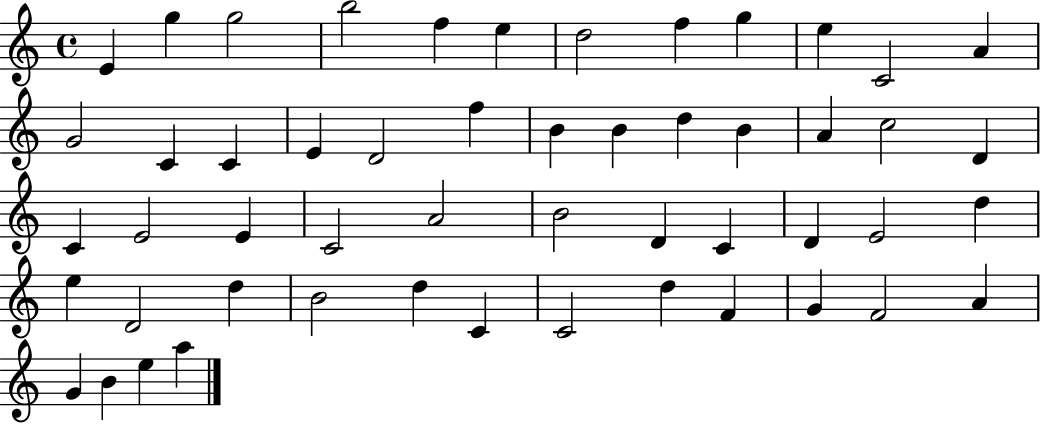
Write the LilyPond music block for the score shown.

{
  \clef treble
  \time 4/4
  \defaultTimeSignature
  \key c \major
  e'4 g''4 g''2 | b''2 f''4 e''4 | d''2 f''4 g''4 | e''4 c'2 a'4 | \break g'2 c'4 c'4 | e'4 d'2 f''4 | b'4 b'4 d''4 b'4 | a'4 c''2 d'4 | \break c'4 e'2 e'4 | c'2 a'2 | b'2 d'4 c'4 | d'4 e'2 d''4 | \break e''4 d'2 d''4 | b'2 d''4 c'4 | c'2 d''4 f'4 | g'4 f'2 a'4 | \break g'4 b'4 e''4 a''4 | \bar "|."
}